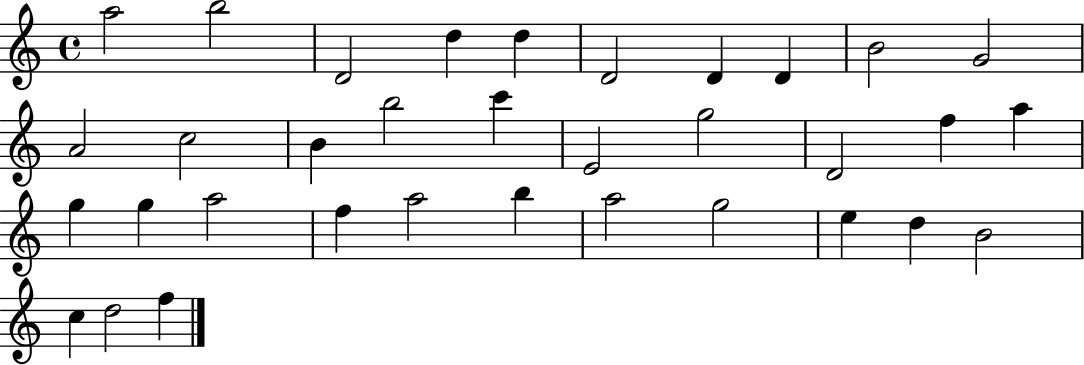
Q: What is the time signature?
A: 4/4